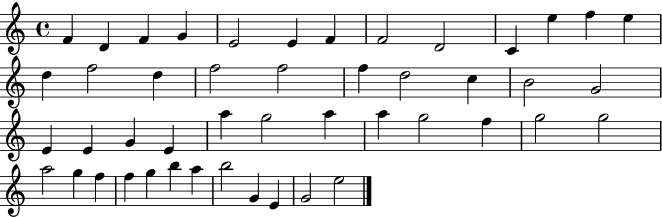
{
  \clef treble
  \time 4/4
  \defaultTimeSignature
  \key c \major
  f'4 d'4 f'4 g'4 | e'2 e'4 f'4 | f'2 d'2 | c'4 e''4 f''4 e''4 | \break d''4 f''2 d''4 | f''2 f''2 | f''4 d''2 c''4 | b'2 g'2 | \break e'4 e'4 g'4 e'4 | a''4 g''2 a''4 | a''4 g''2 f''4 | g''2 g''2 | \break a''2 g''4 f''4 | f''4 g''4 b''4 a''4 | b''2 g'4 e'4 | g'2 e''2 | \break \bar "|."
}